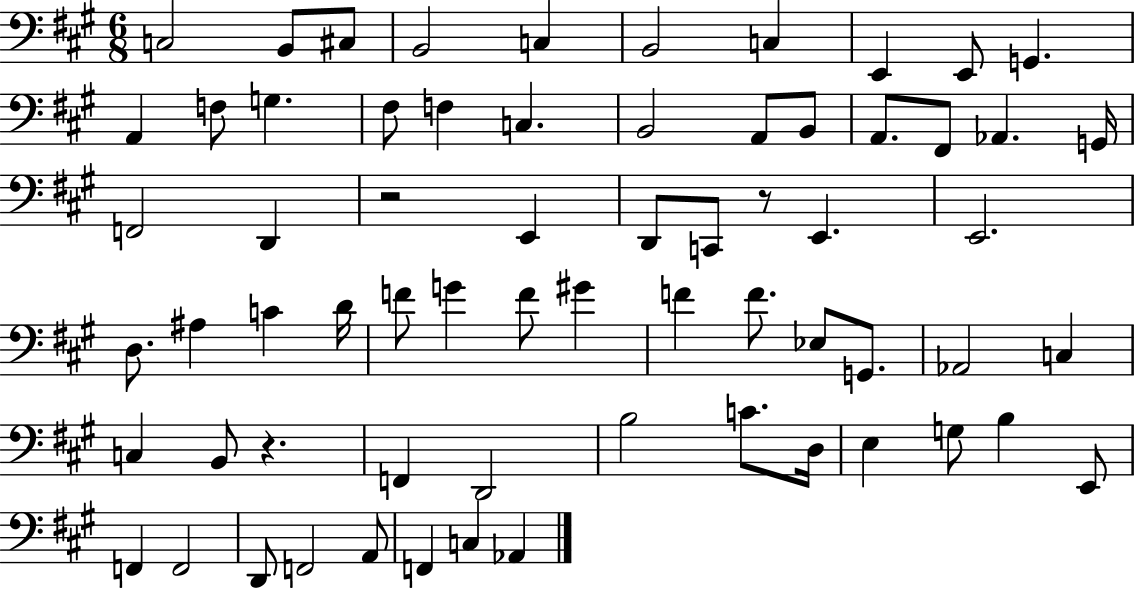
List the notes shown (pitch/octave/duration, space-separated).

C3/h B2/e C#3/e B2/h C3/q B2/h C3/q E2/q E2/e G2/q. A2/q F3/e G3/q. F#3/e F3/q C3/q. B2/h A2/e B2/e A2/e. F#2/e Ab2/q. G2/s F2/h D2/q R/h E2/q D2/e C2/e R/e E2/q. E2/h. D3/e. A#3/q C4/q D4/s F4/e G4/q F4/e G#4/q F4/q F4/e. Eb3/e G2/e. Ab2/h C3/q C3/q B2/e R/q. F2/q D2/h B3/h C4/e. D3/s E3/q G3/e B3/q E2/e F2/q F2/h D2/e F2/h A2/e F2/q C3/q Ab2/q